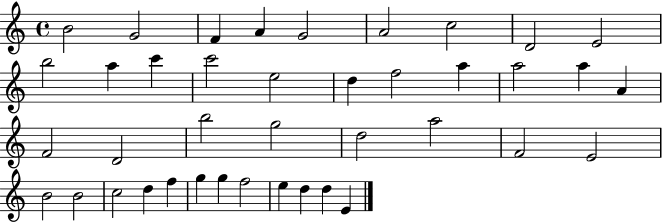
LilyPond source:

{
  \clef treble
  \time 4/4
  \defaultTimeSignature
  \key c \major
  b'2 g'2 | f'4 a'4 g'2 | a'2 c''2 | d'2 e'2 | \break b''2 a''4 c'''4 | c'''2 e''2 | d''4 f''2 a''4 | a''2 a''4 a'4 | \break f'2 d'2 | b''2 g''2 | d''2 a''2 | f'2 e'2 | \break b'2 b'2 | c''2 d''4 f''4 | g''4 g''4 f''2 | e''4 d''4 d''4 e'4 | \break \bar "|."
}